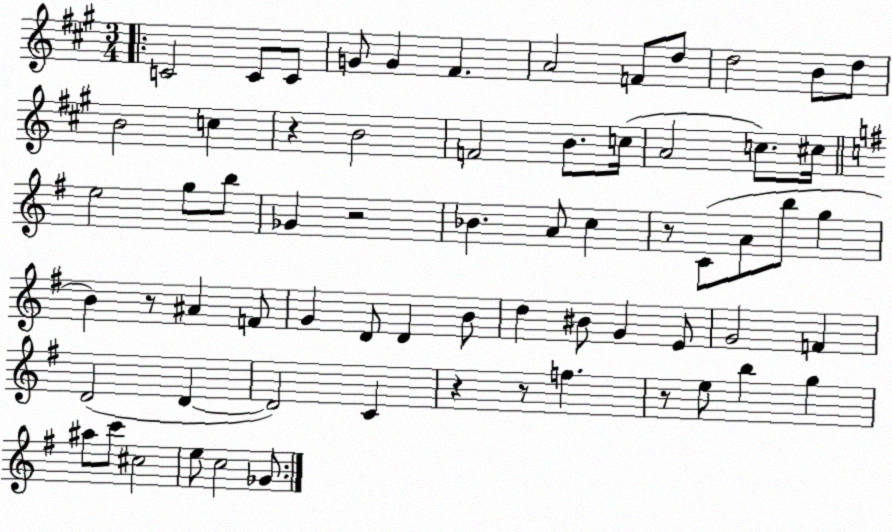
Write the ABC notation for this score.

X:1
T:
M:3/4
L:1/8
K:A
|: =C4 =C =C | =G =G2 F3 | A4 =F d | d4 B d |
B4 =c2 | z2 B4 | =F4 B3/2 (=c/2 | A4 =c3/2) ^c/2 ||
K:G
e4 g b | _G2 z4 | _B3 A c2 | z (C A b g2 |
B2) z ^A2 =F | G2 D D2 B | d2 ^B G2 E | G4 =F2 |
(D4 D2- | D4) C2 | z2 z =f3 | z e b2 g2 |
^a c' ^c4 | e c4 _G :|